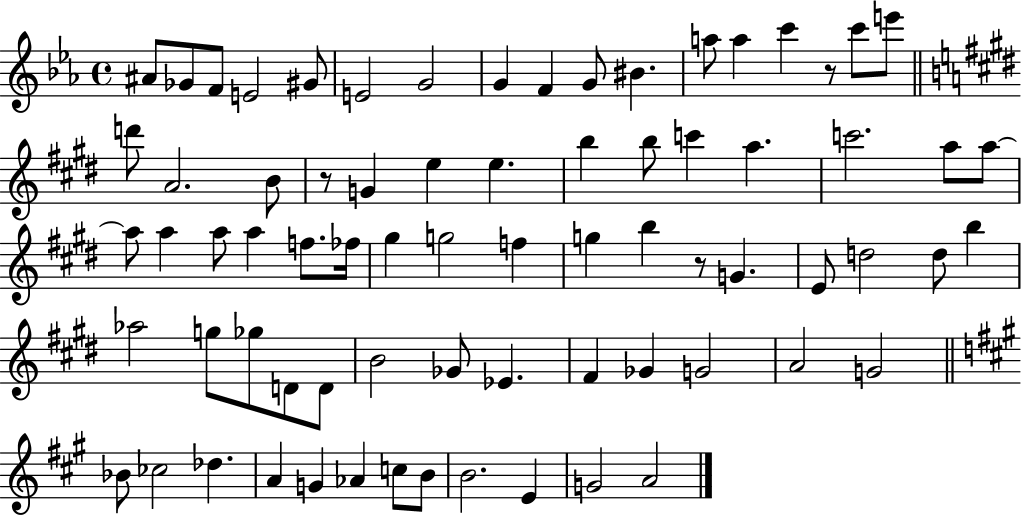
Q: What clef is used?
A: treble